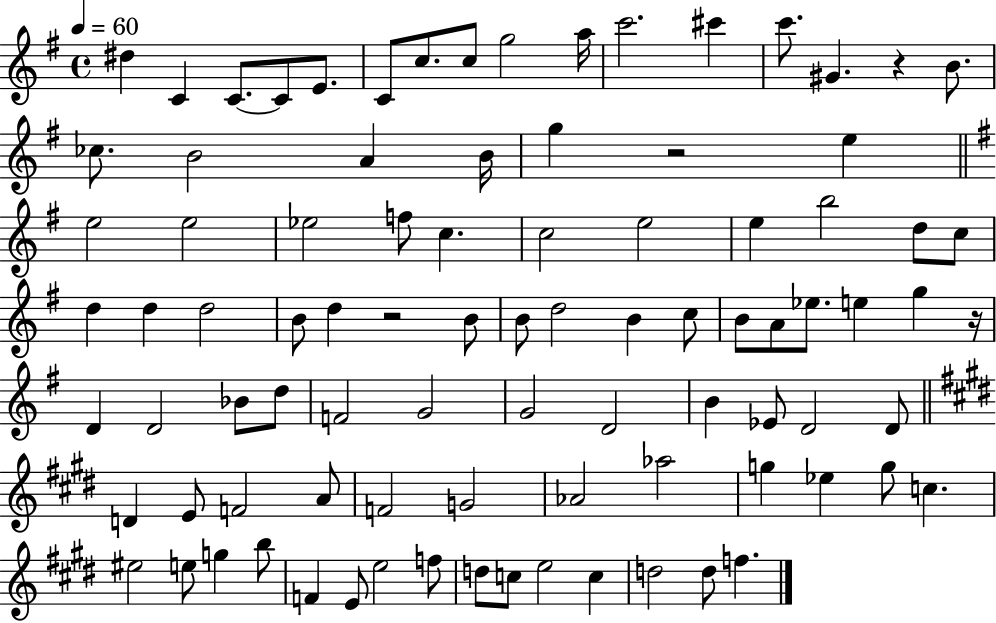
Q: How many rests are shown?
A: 4